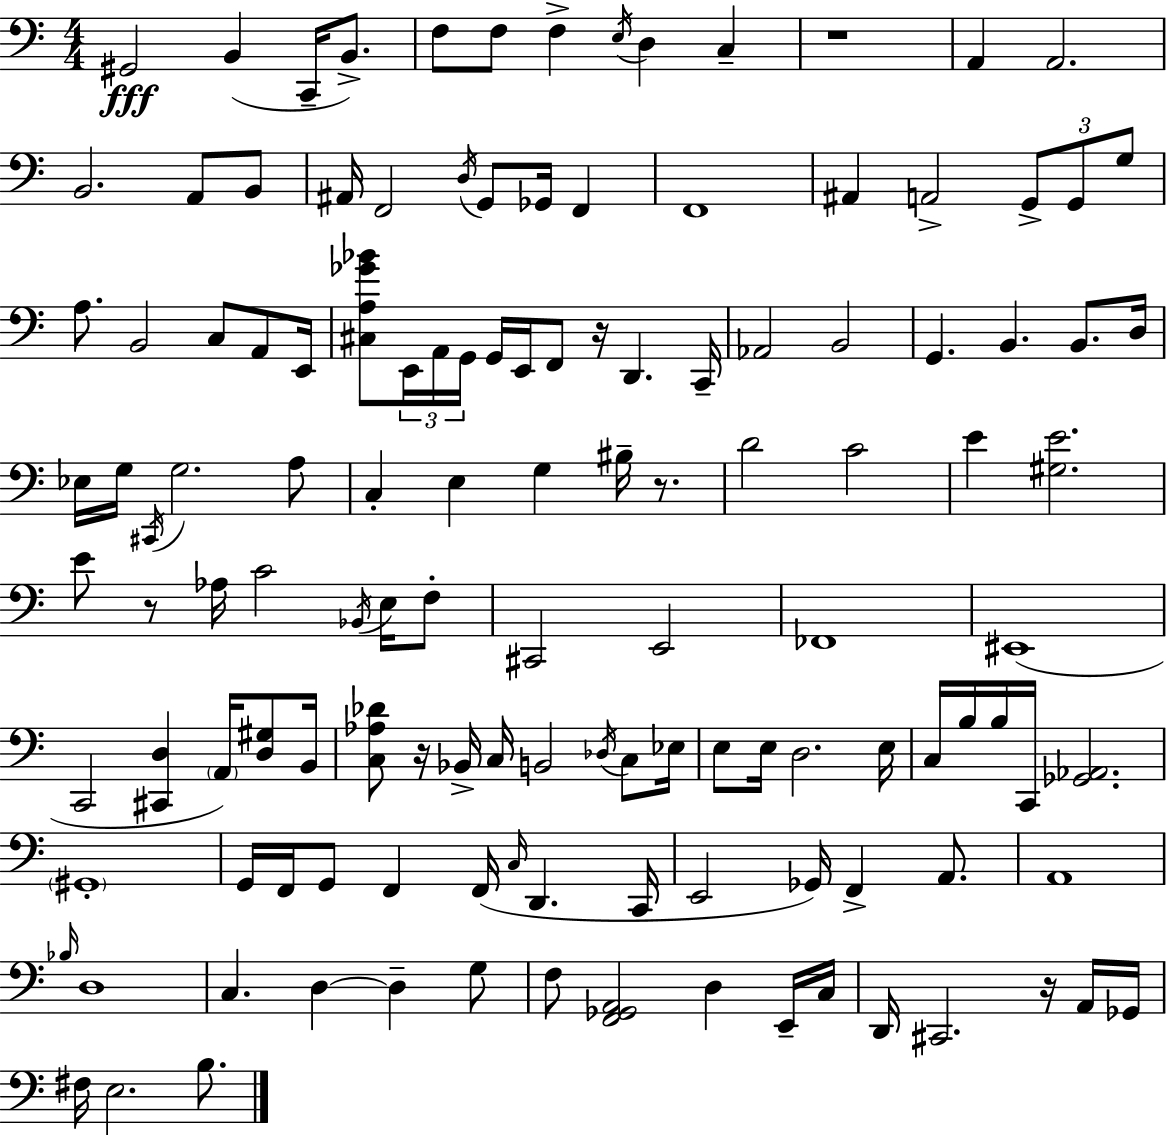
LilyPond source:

{
  \clef bass
  \numericTimeSignature
  \time 4/4
  \key c \major
  gis,2\fff b,4( c,16-- b,8.->) | f8 f8 f4-> \acciaccatura { e16 } d4 c4-- | r1 | a,4 a,2. | \break b,2. a,8 b,8 | ais,16 f,2 \acciaccatura { d16 } g,8 ges,16 f,4 | f,1 | ais,4 a,2-> \tuplet 3/2 { g,8-> g,8 g8 } | \break a8. b,2 c8 a,8 e,16 | <cis a ges' bes'>8 \tuplet 3/2 { e,16 a,16 g,16 } g,16 e,16 f,8 r16 d,4. c,16-- | aes,2 b,2 | g,4. b,4. b,8. d16 | \break ees16 g16 \acciaccatura { cis,16 } g2. a8 | c4-. e4 g4 bis16-- r8. | d'2 c'2 | e'4 <gis e'>2. | \break e'8 r8 aes16 c'2 \acciaccatura { bes,16 } e16 f8-. | cis,2 e,2 | fes,1 | eis,1( | \break c,2 <cis, d>4 \parenthesize a,16) <d gis>8 b,16 | <c aes des'>8 r16 bes,16-> c16 b,2 \acciaccatura { des16 } c8 ees16 | e8 e16 d2. e16 | c16 b16 b16 c,16 <ges, aes,>2. | \break \parenthesize gis,1-. | g,16 f,16 g,8 f,4 f,16( \grace { c16 } d,4. c,16 | e,2 ges,16) f,4-> a,8. | a,1 | \break \grace { bes16 } d1 | c4. d4~ d4-- g8 | f8 <f, ges, a,>2 d4 e,16-- c16 | d,16 cis,2. r16 a,16 ges,16 | \break fis16 e2. b8. | \bar "|."
}